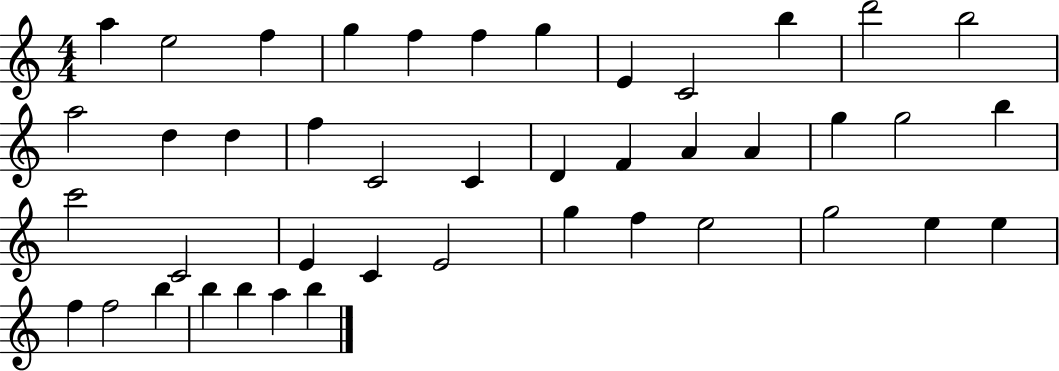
A5/q E5/h F5/q G5/q F5/q F5/q G5/q E4/q C4/h B5/q D6/h B5/h A5/h D5/q D5/q F5/q C4/h C4/q D4/q F4/q A4/q A4/q G5/q G5/h B5/q C6/h C4/h E4/q C4/q E4/h G5/q F5/q E5/h G5/h E5/q E5/q F5/q F5/h B5/q B5/q B5/q A5/q B5/q